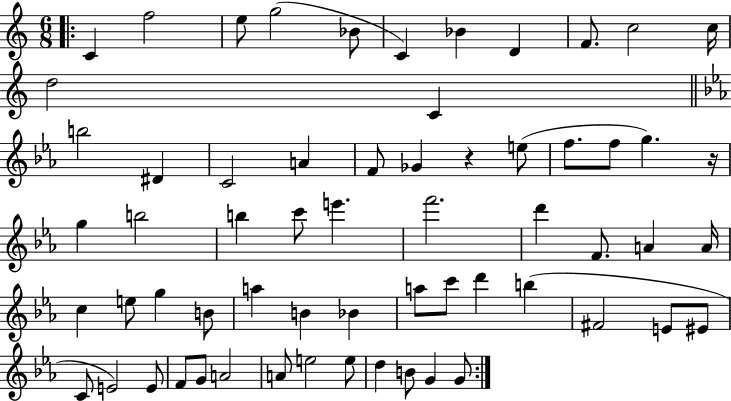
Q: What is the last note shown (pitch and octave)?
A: G4